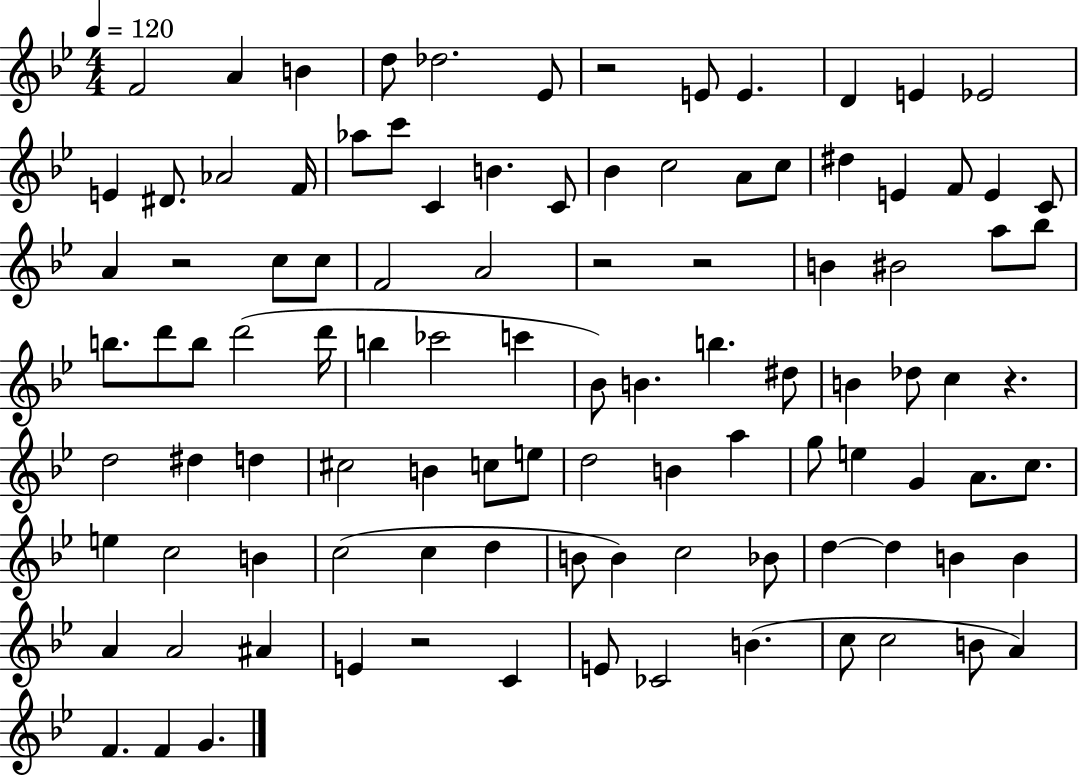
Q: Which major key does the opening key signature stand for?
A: Bb major